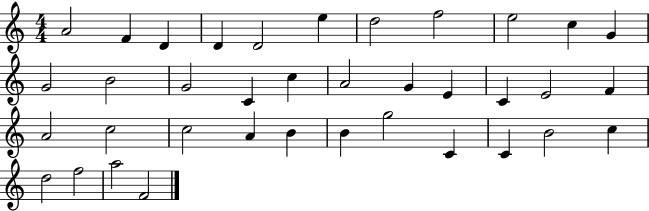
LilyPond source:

{
  \clef treble
  \numericTimeSignature
  \time 4/4
  \key c \major
  a'2 f'4 d'4 | d'4 d'2 e''4 | d''2 f''2 | e''2 c''4 g'4 | \break g'2 b'2 | g'2 c'4 c''4 | a'2 g'4 e'4 | c'4 e'2 f'4 | \break a'2 c''2 | c''2 a'4 b'4 | b'4 g''2 c'4 | c'4 b'2 c''4 | \break d''2 f''2 | a''2 f'2 | \bar "|."
}